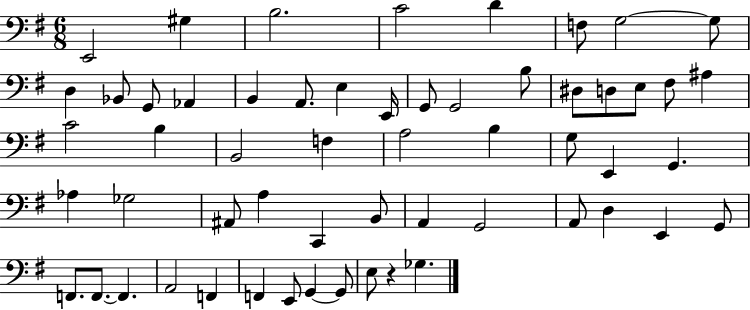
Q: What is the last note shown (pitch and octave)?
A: Gb3